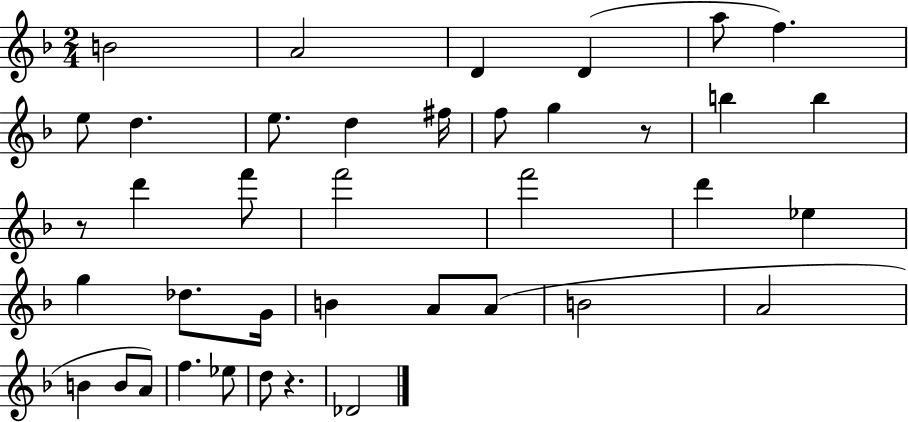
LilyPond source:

{
  \clef treble
  \numericTimeSignature
  \time 2/4
  \key f \major
  b'2 | a'2 | d'4 d'4( | a''8 f''4.) | \break e''8 d''4. | e''8. d''4 fis''16 | f''8 g''4 r8 | b''4 b''4 | \break r8 d'''4 f'''8 | f'''2 | f'''2 | d'''4 ees''4 | \break g''4 des''8. g'16 | b'4 a'8 a'8( | b'2 | a'2 | \break b'4 b'8 a'8) | f''4. ees''8 | d''8 r4. | des'2 | \break \bar "|."
}